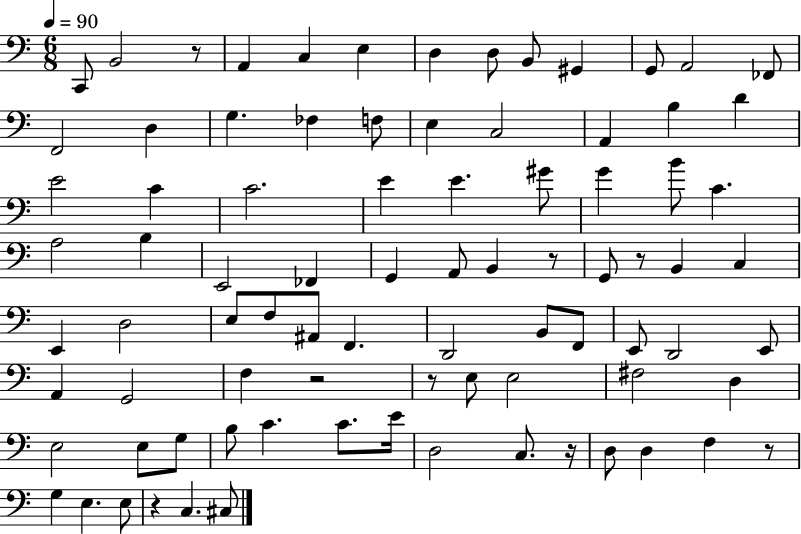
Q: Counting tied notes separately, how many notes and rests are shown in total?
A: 85